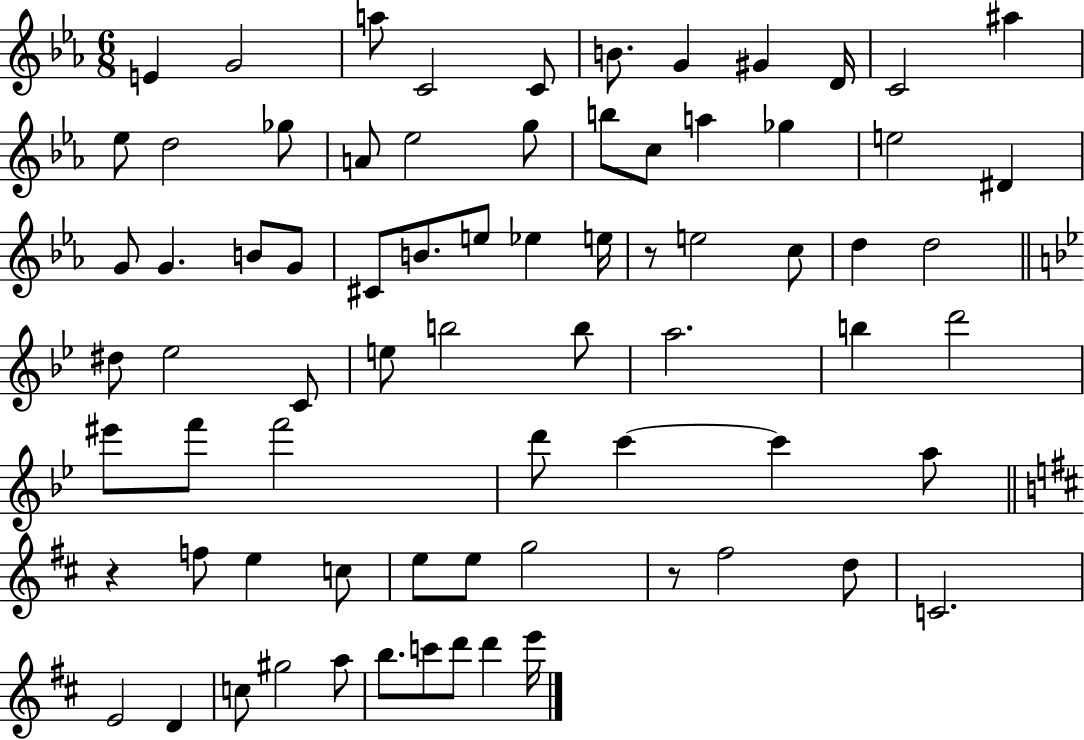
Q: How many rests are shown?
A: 3